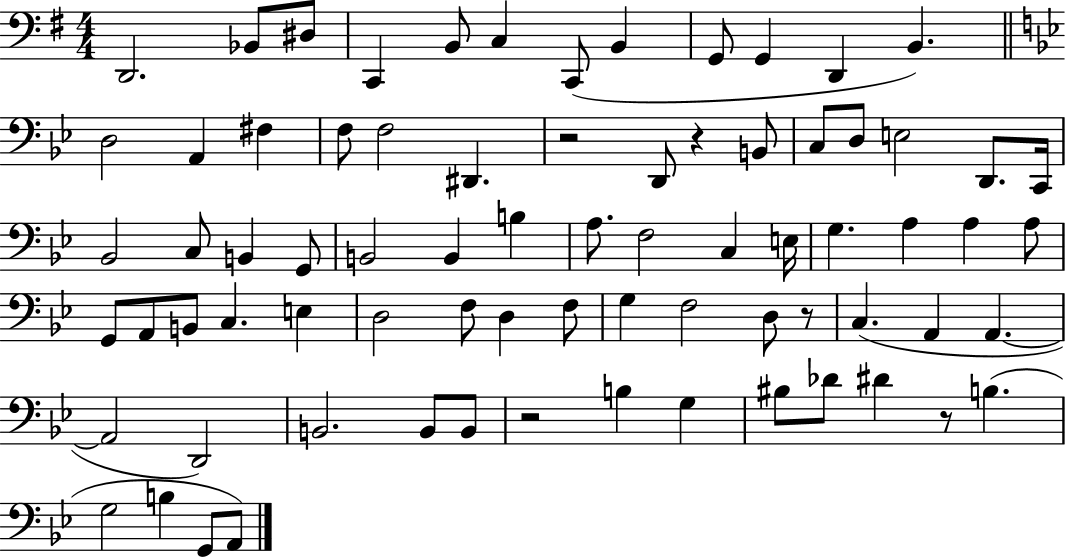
X:1
T:
M:4/4
L:1/8
K:G clef=bass
D,,6 _B,, ^D, | C,,2 B,, C,2 (C,, B,,2 | G,, G,,2 D,,2 B,,3) ||
K:Gm clef=bass
D,4 A,,2 ^F,2 | F, F,4 ^D,,3 | z4 D,, z2 =B,, | C, D, =E,4 D,,3/2 C,,/2 |
B,,4 C, =B,,2 G,, | =B,,4 =B,,2 =B,2 | A,3/2 F,4 C,2 =E,/2 | G,3 A,2 A,2 A, |
G,, A,, =B,, C,3 =E,2 | D,4 F, D,2 F, | G,2 F,4 D, z | (C,3 A,,2 A,,3- |
A,,4 D,,4) | =B,,6 =B,, =B,, | z4 =B,2 G,2 | ^B, _D ^D2 z (=B,3 |
G,4 =B,2 G,, A,,) |]